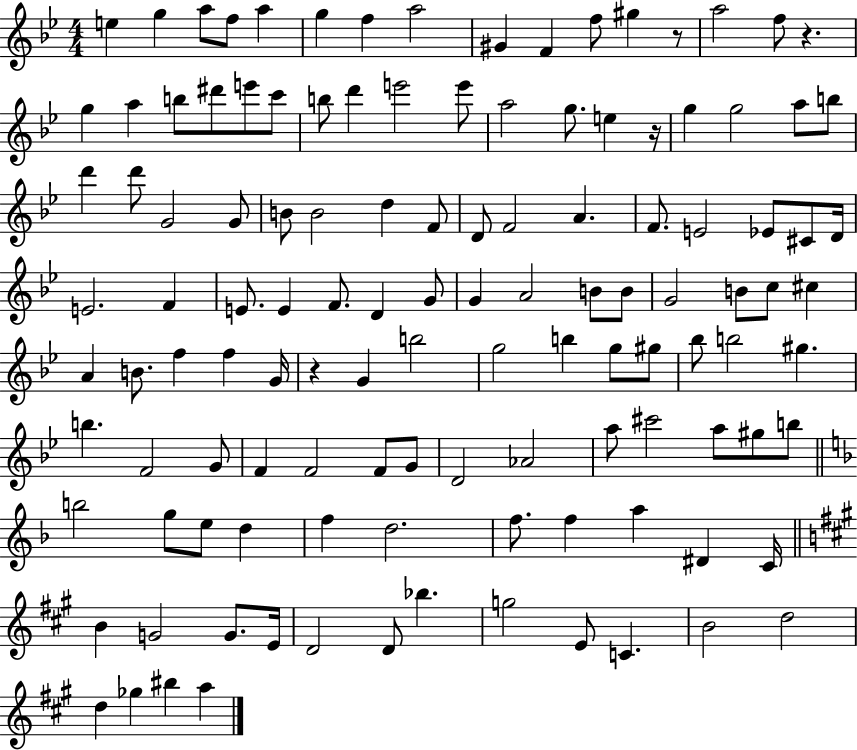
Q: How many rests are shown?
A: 4